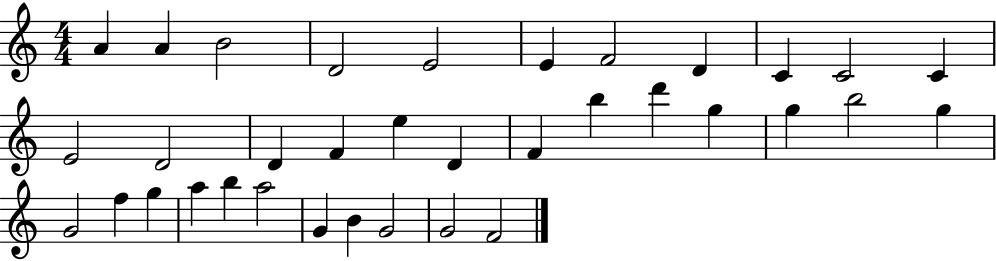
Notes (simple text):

A4/q A4/q B4/h D4/h E4/h E4/q F4/h D4/q C4/q C4/h C4/q E4/h D4/h D4/q F4/q E5/q D4/q F4/q B5/q D6/q G5/q G5/q B5/h G5/q G4/h F5/q G5/q A5/q B5/q A5/h G4/q B4/q G4/h G4/h F4/h